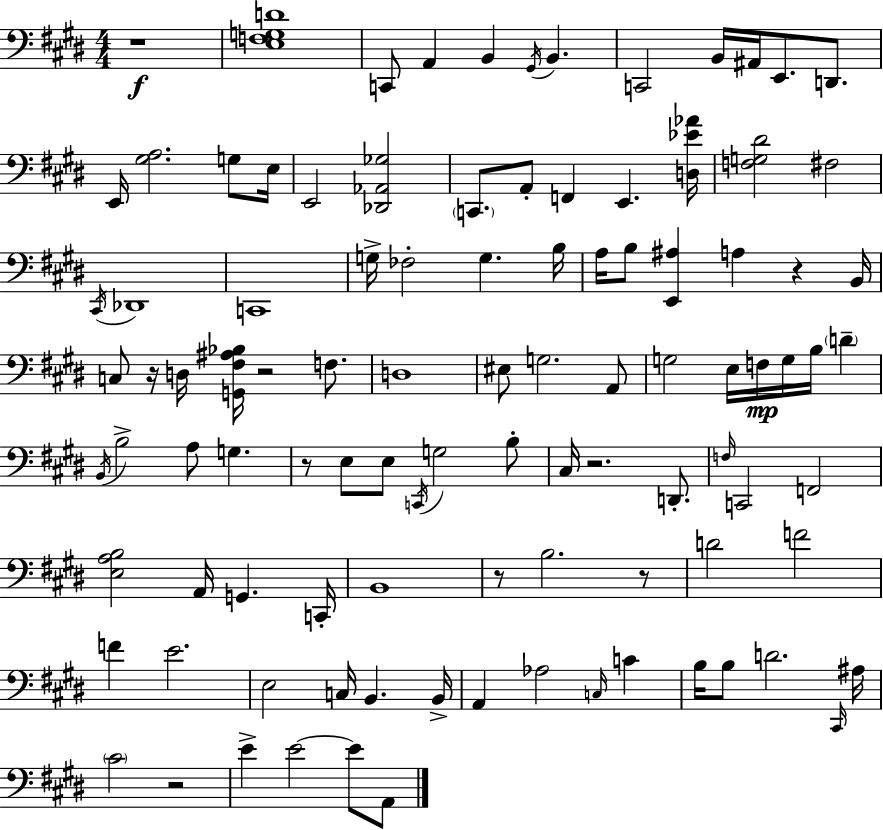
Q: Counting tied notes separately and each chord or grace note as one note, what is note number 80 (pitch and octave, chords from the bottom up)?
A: Ab3